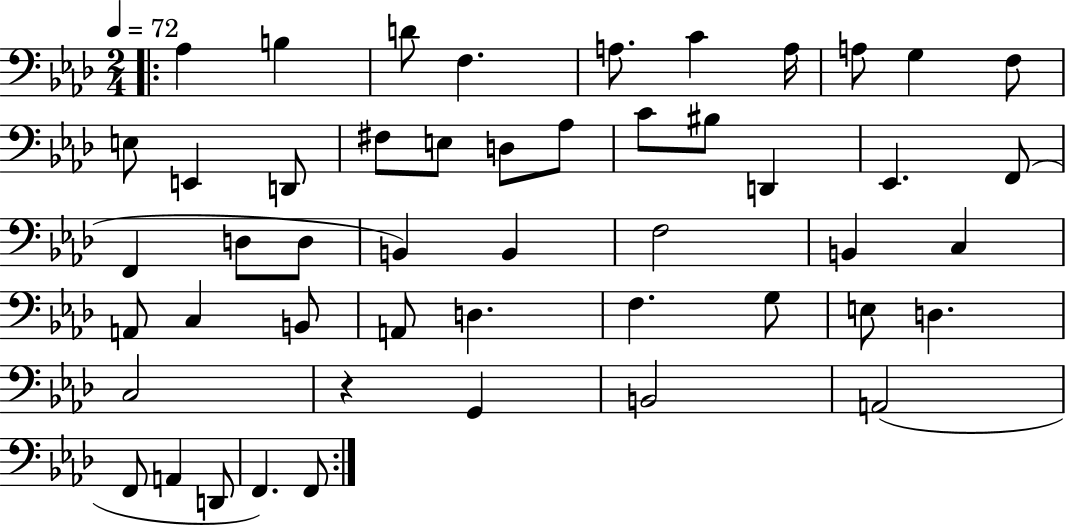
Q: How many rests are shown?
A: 1